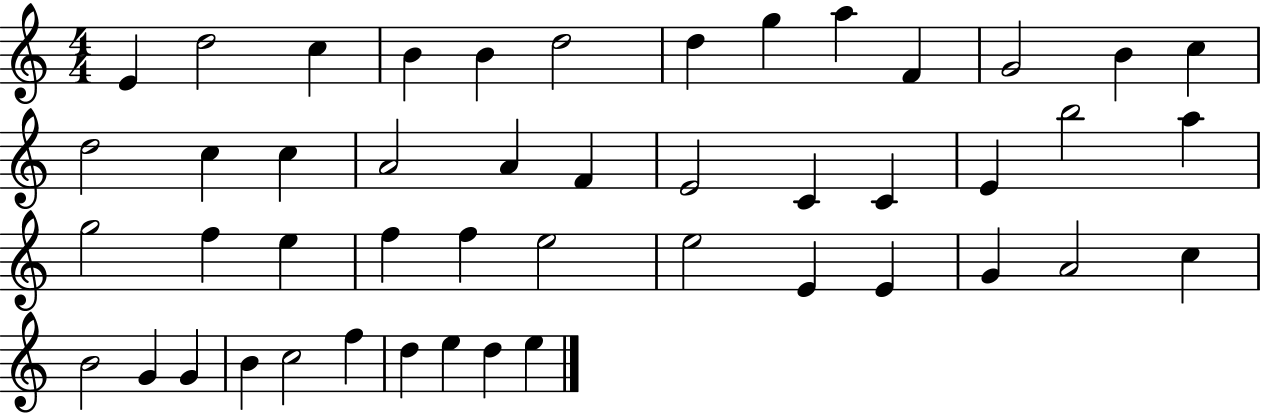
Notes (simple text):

E4/q D5/h C5/q B4/q B4/q D5/h D5/q G5/q A5/q F4/q G4/h B4/q C5/q D5/h C5/q C5/q A4/h A4/q F4/q E4/h C4/q C4/q E4/q B5/h A5/q G5/h F5/q E5/q F5/q F5/q E5/h E5/h E4/q E4/q G4/q A4/h C5/q B4/h G4/q G4/q B4/q C5/h F5/q D5/q E5/q D5/q E5/q